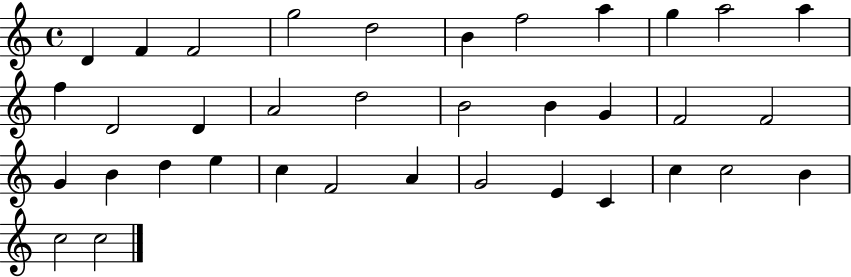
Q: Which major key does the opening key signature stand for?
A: C major